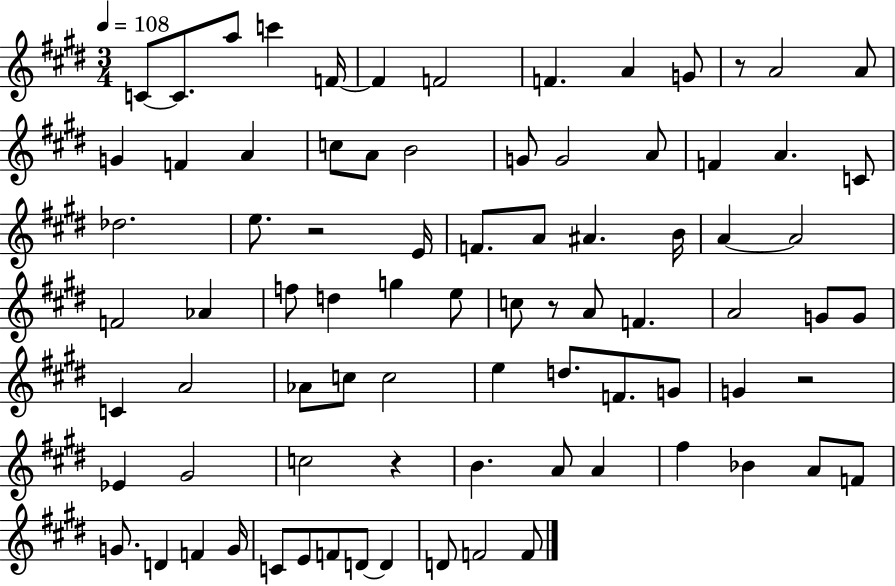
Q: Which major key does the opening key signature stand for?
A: E major